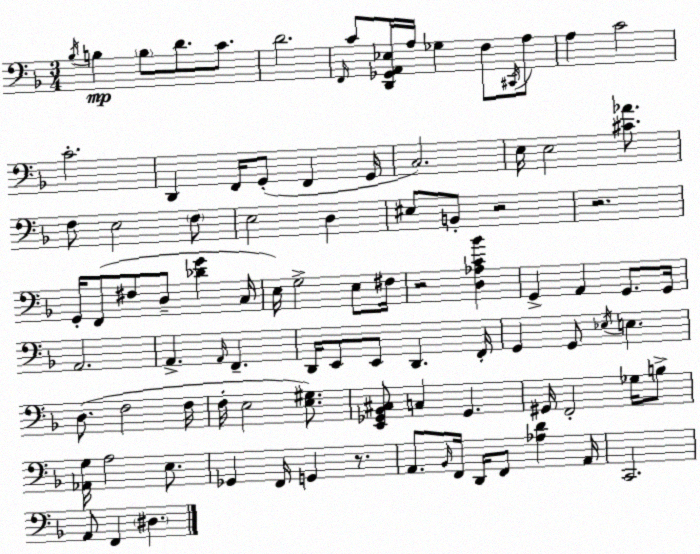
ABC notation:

X:1
T:
M:3/4
L:1/8
K:Dm clef=bass
{/B,/2} !mp!=B,2 =B, D3/2 C3/2 | D6 | {F,,/2} C [D,,_G,,A,,_E,]/2 A,/2 _G,2 F, {/^C,,/2} A, | A,2 C4 |
.C6 | D,,2 F,,/2 (.G,, F,,2 G,,/2 | C,6) | E,/2 E,4 [^C_A]3/2 |
F, E,4 F, | E,4 D,2 | ^E, .=B,, z4 | z6 |
.G,,/2 (F,, ^F, !tenuto!D, [_DG]2 C,/2 | E,/2) !accent!G,4 E, ^F,/2 | z4 [D,_A,CB]2 | !accent!G,,2 A,,2 G,,3/2 G,,/2 |
A,,6 | !accent!A,,3 {A,,/2} !tenuto!F,,3 | D,,/2 E,, E,, D,,3 .F,,/2 | G,,2 G,, {/_E,/2} =E,3 |
(D,3/2 F,4 F,/2 | .F,/2 E,4 [E,^G,]3/2) | [E,,_G,,B,,^C,] =C,2 _G,,3 | ^G,,/2 .F,,4 _G,/2 !accent!=B, |
[_A,,G,]/2 =A,4 E,3/2 | _G,,2 F,,/2 =G,,2 z3/2 | A,,3/2 {B,,/2} F,,/2 D,,/2 F,, [_A,D]2 =A,,/2 | C,,6 |
A,, F,,2 ^D,3 |]